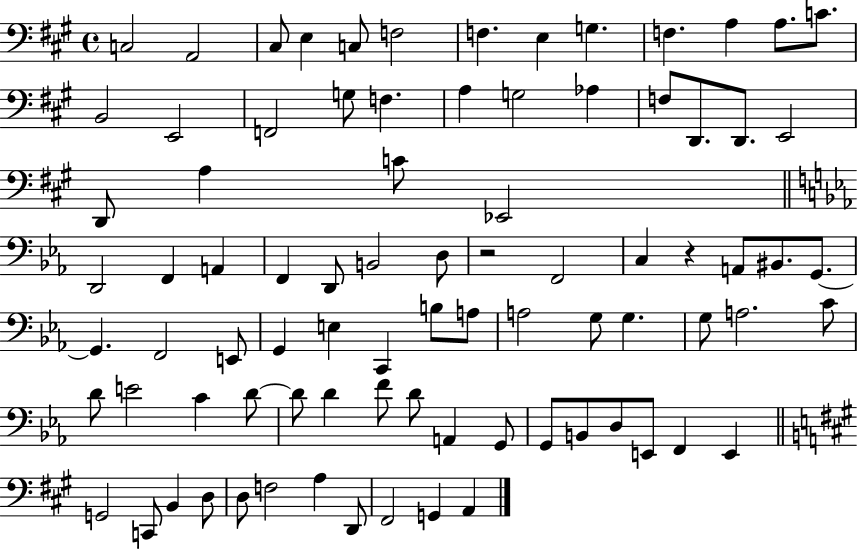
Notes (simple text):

C3/h A2/h C#3/e E3/q C3/e F3/h F3/q. E3/q G3/q. F3/q. A3/q A3/e. C4/e. B2/h E2/h F2/h G3/e F3/q. A3/q G3/h Ab3/q F3/e D2/e. D2/e. E2/h D2/e A3/q C4/e Eb2/h D2/h F2/q A2/q F2/q D2/e B2/h D3/e R/h F2/h C3/q R/q A2/e B#2/e. G2/e. G2/q. F2/h E2/e G2/q E3/q C2/q B3/e A3/e A3/h G3/e G3/q. G3/e A3/h. C4/e D4/e E4/h C4/q D4/e D4/e D4/q F4/e D4/e A2/q G2/e G2/e B2/e D3/e E2/e F2/q E2/q G2/h C2/e B2/q D3/e D3/e F3/h A3/q D2/e F#2/h G2/q A2/q